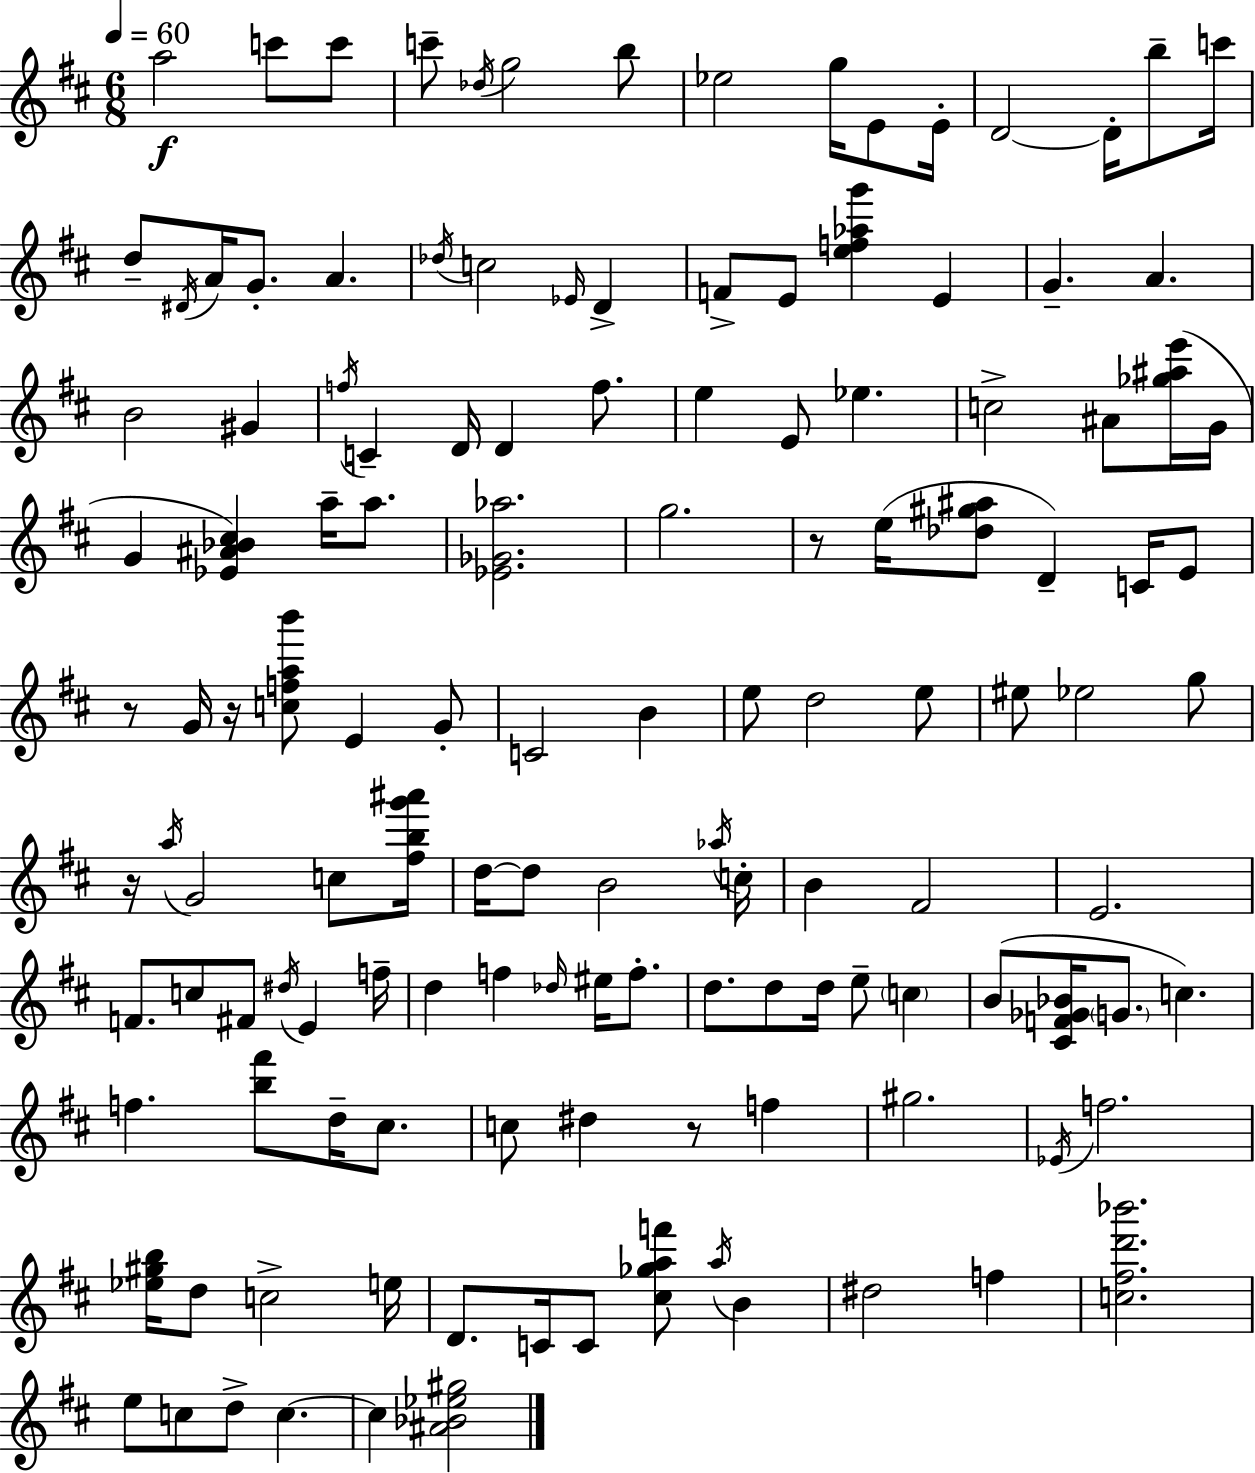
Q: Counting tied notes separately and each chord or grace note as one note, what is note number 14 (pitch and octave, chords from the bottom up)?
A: B5